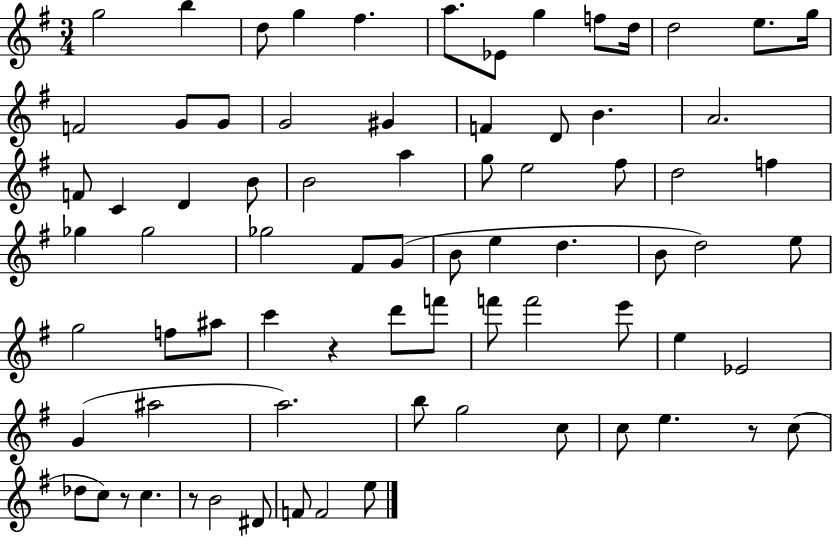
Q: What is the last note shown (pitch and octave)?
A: E5